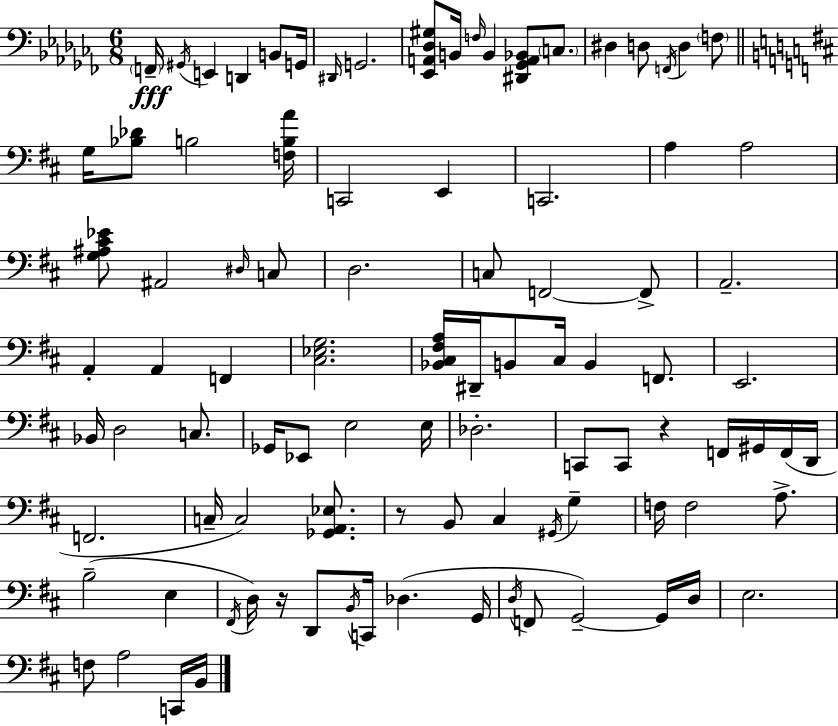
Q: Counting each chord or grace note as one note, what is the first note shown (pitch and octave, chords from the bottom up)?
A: F2